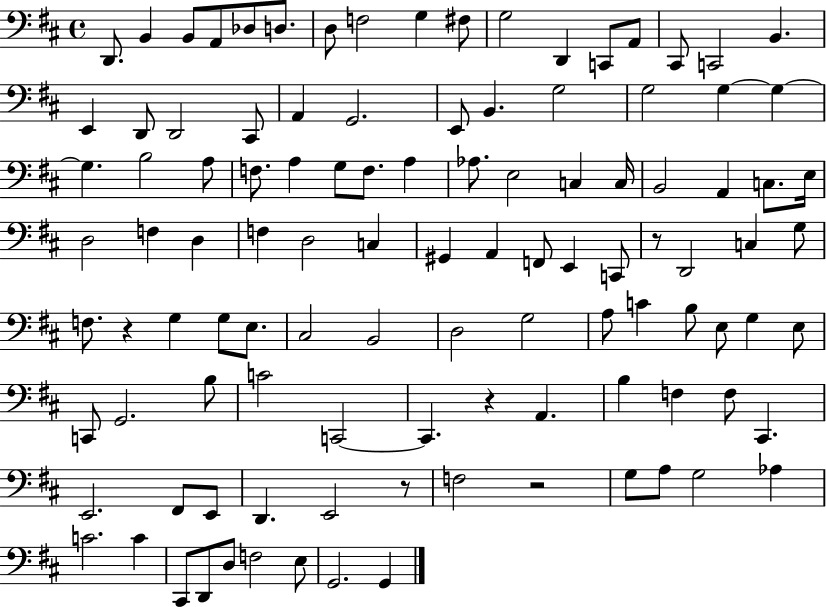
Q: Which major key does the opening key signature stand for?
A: D major